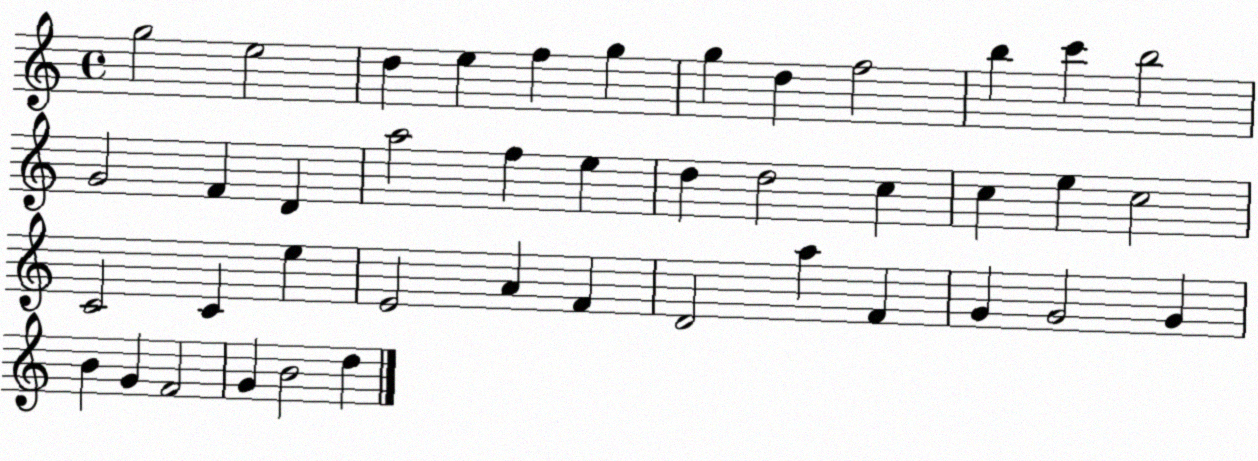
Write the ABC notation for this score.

X:1
T:
M:C
L:1/8
K:C
g4 e4 | d2 e2 f2 g2 | g2 d2 f4 | b2 c'2 b4 |
G4 F2 D2 | a4 f2 e2 | d2 d4 c2 | c2 e2 c4 |
C4 C2 e2 | E4 A2 F2 | D4 a2 F2 | G2 G4 G2 |
B2 G2 F4 | G2 B4 d2 |]